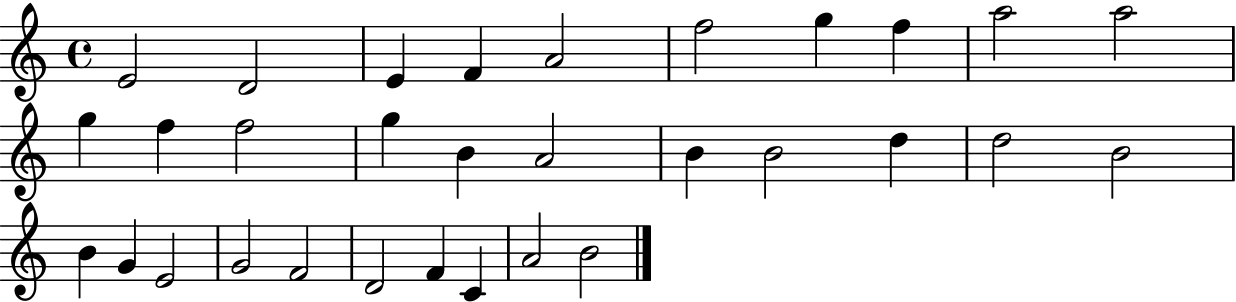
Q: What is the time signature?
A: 4/4